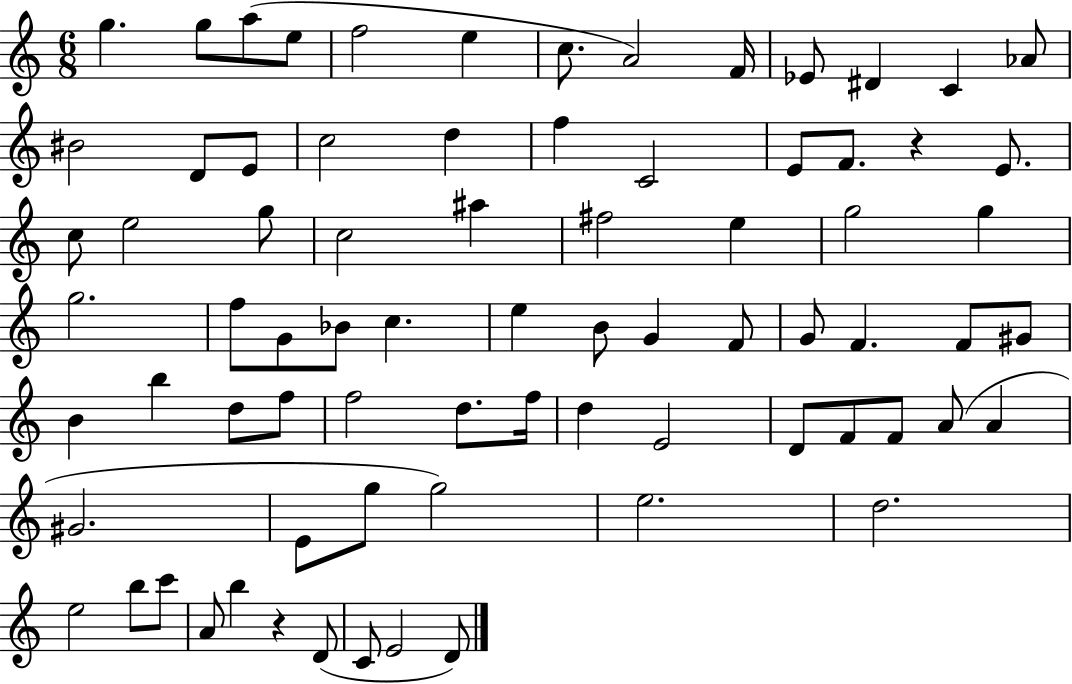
{
  \clef treble
  \numericTimeSignature
  \time 6/8
  \key c \major
  g''4. g''8 a''8( e''8 | f''2 e''4 | c''8. a'2) f'16 | ees'8 dis'4 c'4 aes'8 | \break bis'2 d'8 e'8 | c''2 d''4 | f''4 c'2 | e'8 f'8. r4 e'8. | \break c''8 e''2 g''8 | c''2 ais''4 | fis''2 e''4 | g''2 g''4 | \break g''2. | f''8 g'8 bes'8 c''4. | e''4 b'8 g'4 f'8 | g'8 f'4. f'8 gis'8 | \break b'4 b''4 d''8 f''8 | f''2 d''8. f''16 | d''4 e'2 | d'8 f'8 f'8 a'8( a'4 | \break gis'2. | e'8 g''8 g''2) | e''2. | d''2. | \break e''2 b''8 c'''8 | a'8 b''4 r4 d'8( | c'8 e'2 d'8) | \bar "|."
}